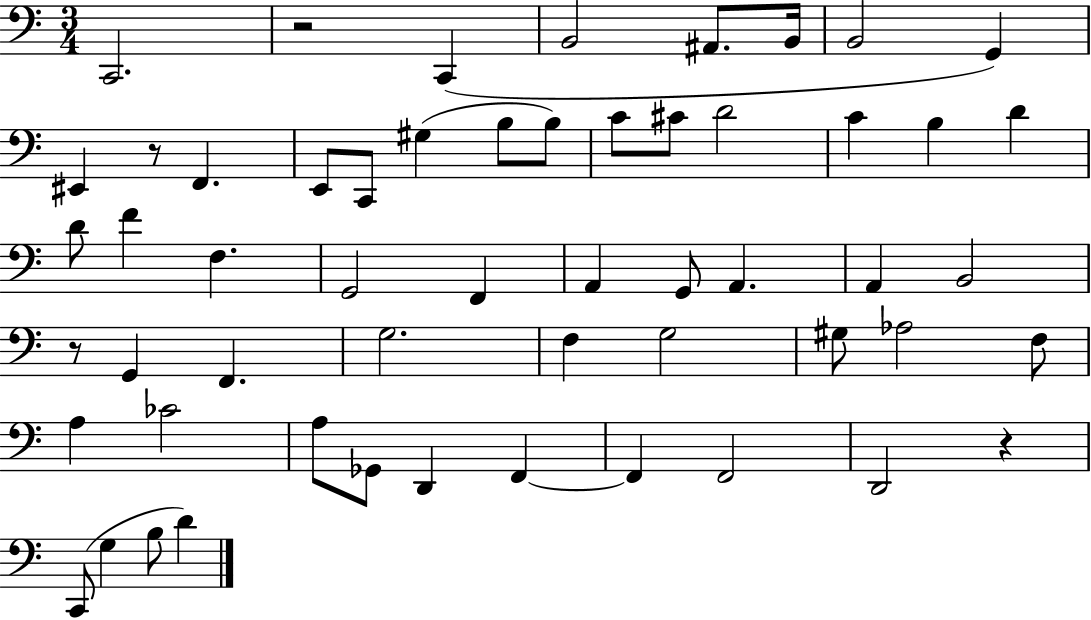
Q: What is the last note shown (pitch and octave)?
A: D4